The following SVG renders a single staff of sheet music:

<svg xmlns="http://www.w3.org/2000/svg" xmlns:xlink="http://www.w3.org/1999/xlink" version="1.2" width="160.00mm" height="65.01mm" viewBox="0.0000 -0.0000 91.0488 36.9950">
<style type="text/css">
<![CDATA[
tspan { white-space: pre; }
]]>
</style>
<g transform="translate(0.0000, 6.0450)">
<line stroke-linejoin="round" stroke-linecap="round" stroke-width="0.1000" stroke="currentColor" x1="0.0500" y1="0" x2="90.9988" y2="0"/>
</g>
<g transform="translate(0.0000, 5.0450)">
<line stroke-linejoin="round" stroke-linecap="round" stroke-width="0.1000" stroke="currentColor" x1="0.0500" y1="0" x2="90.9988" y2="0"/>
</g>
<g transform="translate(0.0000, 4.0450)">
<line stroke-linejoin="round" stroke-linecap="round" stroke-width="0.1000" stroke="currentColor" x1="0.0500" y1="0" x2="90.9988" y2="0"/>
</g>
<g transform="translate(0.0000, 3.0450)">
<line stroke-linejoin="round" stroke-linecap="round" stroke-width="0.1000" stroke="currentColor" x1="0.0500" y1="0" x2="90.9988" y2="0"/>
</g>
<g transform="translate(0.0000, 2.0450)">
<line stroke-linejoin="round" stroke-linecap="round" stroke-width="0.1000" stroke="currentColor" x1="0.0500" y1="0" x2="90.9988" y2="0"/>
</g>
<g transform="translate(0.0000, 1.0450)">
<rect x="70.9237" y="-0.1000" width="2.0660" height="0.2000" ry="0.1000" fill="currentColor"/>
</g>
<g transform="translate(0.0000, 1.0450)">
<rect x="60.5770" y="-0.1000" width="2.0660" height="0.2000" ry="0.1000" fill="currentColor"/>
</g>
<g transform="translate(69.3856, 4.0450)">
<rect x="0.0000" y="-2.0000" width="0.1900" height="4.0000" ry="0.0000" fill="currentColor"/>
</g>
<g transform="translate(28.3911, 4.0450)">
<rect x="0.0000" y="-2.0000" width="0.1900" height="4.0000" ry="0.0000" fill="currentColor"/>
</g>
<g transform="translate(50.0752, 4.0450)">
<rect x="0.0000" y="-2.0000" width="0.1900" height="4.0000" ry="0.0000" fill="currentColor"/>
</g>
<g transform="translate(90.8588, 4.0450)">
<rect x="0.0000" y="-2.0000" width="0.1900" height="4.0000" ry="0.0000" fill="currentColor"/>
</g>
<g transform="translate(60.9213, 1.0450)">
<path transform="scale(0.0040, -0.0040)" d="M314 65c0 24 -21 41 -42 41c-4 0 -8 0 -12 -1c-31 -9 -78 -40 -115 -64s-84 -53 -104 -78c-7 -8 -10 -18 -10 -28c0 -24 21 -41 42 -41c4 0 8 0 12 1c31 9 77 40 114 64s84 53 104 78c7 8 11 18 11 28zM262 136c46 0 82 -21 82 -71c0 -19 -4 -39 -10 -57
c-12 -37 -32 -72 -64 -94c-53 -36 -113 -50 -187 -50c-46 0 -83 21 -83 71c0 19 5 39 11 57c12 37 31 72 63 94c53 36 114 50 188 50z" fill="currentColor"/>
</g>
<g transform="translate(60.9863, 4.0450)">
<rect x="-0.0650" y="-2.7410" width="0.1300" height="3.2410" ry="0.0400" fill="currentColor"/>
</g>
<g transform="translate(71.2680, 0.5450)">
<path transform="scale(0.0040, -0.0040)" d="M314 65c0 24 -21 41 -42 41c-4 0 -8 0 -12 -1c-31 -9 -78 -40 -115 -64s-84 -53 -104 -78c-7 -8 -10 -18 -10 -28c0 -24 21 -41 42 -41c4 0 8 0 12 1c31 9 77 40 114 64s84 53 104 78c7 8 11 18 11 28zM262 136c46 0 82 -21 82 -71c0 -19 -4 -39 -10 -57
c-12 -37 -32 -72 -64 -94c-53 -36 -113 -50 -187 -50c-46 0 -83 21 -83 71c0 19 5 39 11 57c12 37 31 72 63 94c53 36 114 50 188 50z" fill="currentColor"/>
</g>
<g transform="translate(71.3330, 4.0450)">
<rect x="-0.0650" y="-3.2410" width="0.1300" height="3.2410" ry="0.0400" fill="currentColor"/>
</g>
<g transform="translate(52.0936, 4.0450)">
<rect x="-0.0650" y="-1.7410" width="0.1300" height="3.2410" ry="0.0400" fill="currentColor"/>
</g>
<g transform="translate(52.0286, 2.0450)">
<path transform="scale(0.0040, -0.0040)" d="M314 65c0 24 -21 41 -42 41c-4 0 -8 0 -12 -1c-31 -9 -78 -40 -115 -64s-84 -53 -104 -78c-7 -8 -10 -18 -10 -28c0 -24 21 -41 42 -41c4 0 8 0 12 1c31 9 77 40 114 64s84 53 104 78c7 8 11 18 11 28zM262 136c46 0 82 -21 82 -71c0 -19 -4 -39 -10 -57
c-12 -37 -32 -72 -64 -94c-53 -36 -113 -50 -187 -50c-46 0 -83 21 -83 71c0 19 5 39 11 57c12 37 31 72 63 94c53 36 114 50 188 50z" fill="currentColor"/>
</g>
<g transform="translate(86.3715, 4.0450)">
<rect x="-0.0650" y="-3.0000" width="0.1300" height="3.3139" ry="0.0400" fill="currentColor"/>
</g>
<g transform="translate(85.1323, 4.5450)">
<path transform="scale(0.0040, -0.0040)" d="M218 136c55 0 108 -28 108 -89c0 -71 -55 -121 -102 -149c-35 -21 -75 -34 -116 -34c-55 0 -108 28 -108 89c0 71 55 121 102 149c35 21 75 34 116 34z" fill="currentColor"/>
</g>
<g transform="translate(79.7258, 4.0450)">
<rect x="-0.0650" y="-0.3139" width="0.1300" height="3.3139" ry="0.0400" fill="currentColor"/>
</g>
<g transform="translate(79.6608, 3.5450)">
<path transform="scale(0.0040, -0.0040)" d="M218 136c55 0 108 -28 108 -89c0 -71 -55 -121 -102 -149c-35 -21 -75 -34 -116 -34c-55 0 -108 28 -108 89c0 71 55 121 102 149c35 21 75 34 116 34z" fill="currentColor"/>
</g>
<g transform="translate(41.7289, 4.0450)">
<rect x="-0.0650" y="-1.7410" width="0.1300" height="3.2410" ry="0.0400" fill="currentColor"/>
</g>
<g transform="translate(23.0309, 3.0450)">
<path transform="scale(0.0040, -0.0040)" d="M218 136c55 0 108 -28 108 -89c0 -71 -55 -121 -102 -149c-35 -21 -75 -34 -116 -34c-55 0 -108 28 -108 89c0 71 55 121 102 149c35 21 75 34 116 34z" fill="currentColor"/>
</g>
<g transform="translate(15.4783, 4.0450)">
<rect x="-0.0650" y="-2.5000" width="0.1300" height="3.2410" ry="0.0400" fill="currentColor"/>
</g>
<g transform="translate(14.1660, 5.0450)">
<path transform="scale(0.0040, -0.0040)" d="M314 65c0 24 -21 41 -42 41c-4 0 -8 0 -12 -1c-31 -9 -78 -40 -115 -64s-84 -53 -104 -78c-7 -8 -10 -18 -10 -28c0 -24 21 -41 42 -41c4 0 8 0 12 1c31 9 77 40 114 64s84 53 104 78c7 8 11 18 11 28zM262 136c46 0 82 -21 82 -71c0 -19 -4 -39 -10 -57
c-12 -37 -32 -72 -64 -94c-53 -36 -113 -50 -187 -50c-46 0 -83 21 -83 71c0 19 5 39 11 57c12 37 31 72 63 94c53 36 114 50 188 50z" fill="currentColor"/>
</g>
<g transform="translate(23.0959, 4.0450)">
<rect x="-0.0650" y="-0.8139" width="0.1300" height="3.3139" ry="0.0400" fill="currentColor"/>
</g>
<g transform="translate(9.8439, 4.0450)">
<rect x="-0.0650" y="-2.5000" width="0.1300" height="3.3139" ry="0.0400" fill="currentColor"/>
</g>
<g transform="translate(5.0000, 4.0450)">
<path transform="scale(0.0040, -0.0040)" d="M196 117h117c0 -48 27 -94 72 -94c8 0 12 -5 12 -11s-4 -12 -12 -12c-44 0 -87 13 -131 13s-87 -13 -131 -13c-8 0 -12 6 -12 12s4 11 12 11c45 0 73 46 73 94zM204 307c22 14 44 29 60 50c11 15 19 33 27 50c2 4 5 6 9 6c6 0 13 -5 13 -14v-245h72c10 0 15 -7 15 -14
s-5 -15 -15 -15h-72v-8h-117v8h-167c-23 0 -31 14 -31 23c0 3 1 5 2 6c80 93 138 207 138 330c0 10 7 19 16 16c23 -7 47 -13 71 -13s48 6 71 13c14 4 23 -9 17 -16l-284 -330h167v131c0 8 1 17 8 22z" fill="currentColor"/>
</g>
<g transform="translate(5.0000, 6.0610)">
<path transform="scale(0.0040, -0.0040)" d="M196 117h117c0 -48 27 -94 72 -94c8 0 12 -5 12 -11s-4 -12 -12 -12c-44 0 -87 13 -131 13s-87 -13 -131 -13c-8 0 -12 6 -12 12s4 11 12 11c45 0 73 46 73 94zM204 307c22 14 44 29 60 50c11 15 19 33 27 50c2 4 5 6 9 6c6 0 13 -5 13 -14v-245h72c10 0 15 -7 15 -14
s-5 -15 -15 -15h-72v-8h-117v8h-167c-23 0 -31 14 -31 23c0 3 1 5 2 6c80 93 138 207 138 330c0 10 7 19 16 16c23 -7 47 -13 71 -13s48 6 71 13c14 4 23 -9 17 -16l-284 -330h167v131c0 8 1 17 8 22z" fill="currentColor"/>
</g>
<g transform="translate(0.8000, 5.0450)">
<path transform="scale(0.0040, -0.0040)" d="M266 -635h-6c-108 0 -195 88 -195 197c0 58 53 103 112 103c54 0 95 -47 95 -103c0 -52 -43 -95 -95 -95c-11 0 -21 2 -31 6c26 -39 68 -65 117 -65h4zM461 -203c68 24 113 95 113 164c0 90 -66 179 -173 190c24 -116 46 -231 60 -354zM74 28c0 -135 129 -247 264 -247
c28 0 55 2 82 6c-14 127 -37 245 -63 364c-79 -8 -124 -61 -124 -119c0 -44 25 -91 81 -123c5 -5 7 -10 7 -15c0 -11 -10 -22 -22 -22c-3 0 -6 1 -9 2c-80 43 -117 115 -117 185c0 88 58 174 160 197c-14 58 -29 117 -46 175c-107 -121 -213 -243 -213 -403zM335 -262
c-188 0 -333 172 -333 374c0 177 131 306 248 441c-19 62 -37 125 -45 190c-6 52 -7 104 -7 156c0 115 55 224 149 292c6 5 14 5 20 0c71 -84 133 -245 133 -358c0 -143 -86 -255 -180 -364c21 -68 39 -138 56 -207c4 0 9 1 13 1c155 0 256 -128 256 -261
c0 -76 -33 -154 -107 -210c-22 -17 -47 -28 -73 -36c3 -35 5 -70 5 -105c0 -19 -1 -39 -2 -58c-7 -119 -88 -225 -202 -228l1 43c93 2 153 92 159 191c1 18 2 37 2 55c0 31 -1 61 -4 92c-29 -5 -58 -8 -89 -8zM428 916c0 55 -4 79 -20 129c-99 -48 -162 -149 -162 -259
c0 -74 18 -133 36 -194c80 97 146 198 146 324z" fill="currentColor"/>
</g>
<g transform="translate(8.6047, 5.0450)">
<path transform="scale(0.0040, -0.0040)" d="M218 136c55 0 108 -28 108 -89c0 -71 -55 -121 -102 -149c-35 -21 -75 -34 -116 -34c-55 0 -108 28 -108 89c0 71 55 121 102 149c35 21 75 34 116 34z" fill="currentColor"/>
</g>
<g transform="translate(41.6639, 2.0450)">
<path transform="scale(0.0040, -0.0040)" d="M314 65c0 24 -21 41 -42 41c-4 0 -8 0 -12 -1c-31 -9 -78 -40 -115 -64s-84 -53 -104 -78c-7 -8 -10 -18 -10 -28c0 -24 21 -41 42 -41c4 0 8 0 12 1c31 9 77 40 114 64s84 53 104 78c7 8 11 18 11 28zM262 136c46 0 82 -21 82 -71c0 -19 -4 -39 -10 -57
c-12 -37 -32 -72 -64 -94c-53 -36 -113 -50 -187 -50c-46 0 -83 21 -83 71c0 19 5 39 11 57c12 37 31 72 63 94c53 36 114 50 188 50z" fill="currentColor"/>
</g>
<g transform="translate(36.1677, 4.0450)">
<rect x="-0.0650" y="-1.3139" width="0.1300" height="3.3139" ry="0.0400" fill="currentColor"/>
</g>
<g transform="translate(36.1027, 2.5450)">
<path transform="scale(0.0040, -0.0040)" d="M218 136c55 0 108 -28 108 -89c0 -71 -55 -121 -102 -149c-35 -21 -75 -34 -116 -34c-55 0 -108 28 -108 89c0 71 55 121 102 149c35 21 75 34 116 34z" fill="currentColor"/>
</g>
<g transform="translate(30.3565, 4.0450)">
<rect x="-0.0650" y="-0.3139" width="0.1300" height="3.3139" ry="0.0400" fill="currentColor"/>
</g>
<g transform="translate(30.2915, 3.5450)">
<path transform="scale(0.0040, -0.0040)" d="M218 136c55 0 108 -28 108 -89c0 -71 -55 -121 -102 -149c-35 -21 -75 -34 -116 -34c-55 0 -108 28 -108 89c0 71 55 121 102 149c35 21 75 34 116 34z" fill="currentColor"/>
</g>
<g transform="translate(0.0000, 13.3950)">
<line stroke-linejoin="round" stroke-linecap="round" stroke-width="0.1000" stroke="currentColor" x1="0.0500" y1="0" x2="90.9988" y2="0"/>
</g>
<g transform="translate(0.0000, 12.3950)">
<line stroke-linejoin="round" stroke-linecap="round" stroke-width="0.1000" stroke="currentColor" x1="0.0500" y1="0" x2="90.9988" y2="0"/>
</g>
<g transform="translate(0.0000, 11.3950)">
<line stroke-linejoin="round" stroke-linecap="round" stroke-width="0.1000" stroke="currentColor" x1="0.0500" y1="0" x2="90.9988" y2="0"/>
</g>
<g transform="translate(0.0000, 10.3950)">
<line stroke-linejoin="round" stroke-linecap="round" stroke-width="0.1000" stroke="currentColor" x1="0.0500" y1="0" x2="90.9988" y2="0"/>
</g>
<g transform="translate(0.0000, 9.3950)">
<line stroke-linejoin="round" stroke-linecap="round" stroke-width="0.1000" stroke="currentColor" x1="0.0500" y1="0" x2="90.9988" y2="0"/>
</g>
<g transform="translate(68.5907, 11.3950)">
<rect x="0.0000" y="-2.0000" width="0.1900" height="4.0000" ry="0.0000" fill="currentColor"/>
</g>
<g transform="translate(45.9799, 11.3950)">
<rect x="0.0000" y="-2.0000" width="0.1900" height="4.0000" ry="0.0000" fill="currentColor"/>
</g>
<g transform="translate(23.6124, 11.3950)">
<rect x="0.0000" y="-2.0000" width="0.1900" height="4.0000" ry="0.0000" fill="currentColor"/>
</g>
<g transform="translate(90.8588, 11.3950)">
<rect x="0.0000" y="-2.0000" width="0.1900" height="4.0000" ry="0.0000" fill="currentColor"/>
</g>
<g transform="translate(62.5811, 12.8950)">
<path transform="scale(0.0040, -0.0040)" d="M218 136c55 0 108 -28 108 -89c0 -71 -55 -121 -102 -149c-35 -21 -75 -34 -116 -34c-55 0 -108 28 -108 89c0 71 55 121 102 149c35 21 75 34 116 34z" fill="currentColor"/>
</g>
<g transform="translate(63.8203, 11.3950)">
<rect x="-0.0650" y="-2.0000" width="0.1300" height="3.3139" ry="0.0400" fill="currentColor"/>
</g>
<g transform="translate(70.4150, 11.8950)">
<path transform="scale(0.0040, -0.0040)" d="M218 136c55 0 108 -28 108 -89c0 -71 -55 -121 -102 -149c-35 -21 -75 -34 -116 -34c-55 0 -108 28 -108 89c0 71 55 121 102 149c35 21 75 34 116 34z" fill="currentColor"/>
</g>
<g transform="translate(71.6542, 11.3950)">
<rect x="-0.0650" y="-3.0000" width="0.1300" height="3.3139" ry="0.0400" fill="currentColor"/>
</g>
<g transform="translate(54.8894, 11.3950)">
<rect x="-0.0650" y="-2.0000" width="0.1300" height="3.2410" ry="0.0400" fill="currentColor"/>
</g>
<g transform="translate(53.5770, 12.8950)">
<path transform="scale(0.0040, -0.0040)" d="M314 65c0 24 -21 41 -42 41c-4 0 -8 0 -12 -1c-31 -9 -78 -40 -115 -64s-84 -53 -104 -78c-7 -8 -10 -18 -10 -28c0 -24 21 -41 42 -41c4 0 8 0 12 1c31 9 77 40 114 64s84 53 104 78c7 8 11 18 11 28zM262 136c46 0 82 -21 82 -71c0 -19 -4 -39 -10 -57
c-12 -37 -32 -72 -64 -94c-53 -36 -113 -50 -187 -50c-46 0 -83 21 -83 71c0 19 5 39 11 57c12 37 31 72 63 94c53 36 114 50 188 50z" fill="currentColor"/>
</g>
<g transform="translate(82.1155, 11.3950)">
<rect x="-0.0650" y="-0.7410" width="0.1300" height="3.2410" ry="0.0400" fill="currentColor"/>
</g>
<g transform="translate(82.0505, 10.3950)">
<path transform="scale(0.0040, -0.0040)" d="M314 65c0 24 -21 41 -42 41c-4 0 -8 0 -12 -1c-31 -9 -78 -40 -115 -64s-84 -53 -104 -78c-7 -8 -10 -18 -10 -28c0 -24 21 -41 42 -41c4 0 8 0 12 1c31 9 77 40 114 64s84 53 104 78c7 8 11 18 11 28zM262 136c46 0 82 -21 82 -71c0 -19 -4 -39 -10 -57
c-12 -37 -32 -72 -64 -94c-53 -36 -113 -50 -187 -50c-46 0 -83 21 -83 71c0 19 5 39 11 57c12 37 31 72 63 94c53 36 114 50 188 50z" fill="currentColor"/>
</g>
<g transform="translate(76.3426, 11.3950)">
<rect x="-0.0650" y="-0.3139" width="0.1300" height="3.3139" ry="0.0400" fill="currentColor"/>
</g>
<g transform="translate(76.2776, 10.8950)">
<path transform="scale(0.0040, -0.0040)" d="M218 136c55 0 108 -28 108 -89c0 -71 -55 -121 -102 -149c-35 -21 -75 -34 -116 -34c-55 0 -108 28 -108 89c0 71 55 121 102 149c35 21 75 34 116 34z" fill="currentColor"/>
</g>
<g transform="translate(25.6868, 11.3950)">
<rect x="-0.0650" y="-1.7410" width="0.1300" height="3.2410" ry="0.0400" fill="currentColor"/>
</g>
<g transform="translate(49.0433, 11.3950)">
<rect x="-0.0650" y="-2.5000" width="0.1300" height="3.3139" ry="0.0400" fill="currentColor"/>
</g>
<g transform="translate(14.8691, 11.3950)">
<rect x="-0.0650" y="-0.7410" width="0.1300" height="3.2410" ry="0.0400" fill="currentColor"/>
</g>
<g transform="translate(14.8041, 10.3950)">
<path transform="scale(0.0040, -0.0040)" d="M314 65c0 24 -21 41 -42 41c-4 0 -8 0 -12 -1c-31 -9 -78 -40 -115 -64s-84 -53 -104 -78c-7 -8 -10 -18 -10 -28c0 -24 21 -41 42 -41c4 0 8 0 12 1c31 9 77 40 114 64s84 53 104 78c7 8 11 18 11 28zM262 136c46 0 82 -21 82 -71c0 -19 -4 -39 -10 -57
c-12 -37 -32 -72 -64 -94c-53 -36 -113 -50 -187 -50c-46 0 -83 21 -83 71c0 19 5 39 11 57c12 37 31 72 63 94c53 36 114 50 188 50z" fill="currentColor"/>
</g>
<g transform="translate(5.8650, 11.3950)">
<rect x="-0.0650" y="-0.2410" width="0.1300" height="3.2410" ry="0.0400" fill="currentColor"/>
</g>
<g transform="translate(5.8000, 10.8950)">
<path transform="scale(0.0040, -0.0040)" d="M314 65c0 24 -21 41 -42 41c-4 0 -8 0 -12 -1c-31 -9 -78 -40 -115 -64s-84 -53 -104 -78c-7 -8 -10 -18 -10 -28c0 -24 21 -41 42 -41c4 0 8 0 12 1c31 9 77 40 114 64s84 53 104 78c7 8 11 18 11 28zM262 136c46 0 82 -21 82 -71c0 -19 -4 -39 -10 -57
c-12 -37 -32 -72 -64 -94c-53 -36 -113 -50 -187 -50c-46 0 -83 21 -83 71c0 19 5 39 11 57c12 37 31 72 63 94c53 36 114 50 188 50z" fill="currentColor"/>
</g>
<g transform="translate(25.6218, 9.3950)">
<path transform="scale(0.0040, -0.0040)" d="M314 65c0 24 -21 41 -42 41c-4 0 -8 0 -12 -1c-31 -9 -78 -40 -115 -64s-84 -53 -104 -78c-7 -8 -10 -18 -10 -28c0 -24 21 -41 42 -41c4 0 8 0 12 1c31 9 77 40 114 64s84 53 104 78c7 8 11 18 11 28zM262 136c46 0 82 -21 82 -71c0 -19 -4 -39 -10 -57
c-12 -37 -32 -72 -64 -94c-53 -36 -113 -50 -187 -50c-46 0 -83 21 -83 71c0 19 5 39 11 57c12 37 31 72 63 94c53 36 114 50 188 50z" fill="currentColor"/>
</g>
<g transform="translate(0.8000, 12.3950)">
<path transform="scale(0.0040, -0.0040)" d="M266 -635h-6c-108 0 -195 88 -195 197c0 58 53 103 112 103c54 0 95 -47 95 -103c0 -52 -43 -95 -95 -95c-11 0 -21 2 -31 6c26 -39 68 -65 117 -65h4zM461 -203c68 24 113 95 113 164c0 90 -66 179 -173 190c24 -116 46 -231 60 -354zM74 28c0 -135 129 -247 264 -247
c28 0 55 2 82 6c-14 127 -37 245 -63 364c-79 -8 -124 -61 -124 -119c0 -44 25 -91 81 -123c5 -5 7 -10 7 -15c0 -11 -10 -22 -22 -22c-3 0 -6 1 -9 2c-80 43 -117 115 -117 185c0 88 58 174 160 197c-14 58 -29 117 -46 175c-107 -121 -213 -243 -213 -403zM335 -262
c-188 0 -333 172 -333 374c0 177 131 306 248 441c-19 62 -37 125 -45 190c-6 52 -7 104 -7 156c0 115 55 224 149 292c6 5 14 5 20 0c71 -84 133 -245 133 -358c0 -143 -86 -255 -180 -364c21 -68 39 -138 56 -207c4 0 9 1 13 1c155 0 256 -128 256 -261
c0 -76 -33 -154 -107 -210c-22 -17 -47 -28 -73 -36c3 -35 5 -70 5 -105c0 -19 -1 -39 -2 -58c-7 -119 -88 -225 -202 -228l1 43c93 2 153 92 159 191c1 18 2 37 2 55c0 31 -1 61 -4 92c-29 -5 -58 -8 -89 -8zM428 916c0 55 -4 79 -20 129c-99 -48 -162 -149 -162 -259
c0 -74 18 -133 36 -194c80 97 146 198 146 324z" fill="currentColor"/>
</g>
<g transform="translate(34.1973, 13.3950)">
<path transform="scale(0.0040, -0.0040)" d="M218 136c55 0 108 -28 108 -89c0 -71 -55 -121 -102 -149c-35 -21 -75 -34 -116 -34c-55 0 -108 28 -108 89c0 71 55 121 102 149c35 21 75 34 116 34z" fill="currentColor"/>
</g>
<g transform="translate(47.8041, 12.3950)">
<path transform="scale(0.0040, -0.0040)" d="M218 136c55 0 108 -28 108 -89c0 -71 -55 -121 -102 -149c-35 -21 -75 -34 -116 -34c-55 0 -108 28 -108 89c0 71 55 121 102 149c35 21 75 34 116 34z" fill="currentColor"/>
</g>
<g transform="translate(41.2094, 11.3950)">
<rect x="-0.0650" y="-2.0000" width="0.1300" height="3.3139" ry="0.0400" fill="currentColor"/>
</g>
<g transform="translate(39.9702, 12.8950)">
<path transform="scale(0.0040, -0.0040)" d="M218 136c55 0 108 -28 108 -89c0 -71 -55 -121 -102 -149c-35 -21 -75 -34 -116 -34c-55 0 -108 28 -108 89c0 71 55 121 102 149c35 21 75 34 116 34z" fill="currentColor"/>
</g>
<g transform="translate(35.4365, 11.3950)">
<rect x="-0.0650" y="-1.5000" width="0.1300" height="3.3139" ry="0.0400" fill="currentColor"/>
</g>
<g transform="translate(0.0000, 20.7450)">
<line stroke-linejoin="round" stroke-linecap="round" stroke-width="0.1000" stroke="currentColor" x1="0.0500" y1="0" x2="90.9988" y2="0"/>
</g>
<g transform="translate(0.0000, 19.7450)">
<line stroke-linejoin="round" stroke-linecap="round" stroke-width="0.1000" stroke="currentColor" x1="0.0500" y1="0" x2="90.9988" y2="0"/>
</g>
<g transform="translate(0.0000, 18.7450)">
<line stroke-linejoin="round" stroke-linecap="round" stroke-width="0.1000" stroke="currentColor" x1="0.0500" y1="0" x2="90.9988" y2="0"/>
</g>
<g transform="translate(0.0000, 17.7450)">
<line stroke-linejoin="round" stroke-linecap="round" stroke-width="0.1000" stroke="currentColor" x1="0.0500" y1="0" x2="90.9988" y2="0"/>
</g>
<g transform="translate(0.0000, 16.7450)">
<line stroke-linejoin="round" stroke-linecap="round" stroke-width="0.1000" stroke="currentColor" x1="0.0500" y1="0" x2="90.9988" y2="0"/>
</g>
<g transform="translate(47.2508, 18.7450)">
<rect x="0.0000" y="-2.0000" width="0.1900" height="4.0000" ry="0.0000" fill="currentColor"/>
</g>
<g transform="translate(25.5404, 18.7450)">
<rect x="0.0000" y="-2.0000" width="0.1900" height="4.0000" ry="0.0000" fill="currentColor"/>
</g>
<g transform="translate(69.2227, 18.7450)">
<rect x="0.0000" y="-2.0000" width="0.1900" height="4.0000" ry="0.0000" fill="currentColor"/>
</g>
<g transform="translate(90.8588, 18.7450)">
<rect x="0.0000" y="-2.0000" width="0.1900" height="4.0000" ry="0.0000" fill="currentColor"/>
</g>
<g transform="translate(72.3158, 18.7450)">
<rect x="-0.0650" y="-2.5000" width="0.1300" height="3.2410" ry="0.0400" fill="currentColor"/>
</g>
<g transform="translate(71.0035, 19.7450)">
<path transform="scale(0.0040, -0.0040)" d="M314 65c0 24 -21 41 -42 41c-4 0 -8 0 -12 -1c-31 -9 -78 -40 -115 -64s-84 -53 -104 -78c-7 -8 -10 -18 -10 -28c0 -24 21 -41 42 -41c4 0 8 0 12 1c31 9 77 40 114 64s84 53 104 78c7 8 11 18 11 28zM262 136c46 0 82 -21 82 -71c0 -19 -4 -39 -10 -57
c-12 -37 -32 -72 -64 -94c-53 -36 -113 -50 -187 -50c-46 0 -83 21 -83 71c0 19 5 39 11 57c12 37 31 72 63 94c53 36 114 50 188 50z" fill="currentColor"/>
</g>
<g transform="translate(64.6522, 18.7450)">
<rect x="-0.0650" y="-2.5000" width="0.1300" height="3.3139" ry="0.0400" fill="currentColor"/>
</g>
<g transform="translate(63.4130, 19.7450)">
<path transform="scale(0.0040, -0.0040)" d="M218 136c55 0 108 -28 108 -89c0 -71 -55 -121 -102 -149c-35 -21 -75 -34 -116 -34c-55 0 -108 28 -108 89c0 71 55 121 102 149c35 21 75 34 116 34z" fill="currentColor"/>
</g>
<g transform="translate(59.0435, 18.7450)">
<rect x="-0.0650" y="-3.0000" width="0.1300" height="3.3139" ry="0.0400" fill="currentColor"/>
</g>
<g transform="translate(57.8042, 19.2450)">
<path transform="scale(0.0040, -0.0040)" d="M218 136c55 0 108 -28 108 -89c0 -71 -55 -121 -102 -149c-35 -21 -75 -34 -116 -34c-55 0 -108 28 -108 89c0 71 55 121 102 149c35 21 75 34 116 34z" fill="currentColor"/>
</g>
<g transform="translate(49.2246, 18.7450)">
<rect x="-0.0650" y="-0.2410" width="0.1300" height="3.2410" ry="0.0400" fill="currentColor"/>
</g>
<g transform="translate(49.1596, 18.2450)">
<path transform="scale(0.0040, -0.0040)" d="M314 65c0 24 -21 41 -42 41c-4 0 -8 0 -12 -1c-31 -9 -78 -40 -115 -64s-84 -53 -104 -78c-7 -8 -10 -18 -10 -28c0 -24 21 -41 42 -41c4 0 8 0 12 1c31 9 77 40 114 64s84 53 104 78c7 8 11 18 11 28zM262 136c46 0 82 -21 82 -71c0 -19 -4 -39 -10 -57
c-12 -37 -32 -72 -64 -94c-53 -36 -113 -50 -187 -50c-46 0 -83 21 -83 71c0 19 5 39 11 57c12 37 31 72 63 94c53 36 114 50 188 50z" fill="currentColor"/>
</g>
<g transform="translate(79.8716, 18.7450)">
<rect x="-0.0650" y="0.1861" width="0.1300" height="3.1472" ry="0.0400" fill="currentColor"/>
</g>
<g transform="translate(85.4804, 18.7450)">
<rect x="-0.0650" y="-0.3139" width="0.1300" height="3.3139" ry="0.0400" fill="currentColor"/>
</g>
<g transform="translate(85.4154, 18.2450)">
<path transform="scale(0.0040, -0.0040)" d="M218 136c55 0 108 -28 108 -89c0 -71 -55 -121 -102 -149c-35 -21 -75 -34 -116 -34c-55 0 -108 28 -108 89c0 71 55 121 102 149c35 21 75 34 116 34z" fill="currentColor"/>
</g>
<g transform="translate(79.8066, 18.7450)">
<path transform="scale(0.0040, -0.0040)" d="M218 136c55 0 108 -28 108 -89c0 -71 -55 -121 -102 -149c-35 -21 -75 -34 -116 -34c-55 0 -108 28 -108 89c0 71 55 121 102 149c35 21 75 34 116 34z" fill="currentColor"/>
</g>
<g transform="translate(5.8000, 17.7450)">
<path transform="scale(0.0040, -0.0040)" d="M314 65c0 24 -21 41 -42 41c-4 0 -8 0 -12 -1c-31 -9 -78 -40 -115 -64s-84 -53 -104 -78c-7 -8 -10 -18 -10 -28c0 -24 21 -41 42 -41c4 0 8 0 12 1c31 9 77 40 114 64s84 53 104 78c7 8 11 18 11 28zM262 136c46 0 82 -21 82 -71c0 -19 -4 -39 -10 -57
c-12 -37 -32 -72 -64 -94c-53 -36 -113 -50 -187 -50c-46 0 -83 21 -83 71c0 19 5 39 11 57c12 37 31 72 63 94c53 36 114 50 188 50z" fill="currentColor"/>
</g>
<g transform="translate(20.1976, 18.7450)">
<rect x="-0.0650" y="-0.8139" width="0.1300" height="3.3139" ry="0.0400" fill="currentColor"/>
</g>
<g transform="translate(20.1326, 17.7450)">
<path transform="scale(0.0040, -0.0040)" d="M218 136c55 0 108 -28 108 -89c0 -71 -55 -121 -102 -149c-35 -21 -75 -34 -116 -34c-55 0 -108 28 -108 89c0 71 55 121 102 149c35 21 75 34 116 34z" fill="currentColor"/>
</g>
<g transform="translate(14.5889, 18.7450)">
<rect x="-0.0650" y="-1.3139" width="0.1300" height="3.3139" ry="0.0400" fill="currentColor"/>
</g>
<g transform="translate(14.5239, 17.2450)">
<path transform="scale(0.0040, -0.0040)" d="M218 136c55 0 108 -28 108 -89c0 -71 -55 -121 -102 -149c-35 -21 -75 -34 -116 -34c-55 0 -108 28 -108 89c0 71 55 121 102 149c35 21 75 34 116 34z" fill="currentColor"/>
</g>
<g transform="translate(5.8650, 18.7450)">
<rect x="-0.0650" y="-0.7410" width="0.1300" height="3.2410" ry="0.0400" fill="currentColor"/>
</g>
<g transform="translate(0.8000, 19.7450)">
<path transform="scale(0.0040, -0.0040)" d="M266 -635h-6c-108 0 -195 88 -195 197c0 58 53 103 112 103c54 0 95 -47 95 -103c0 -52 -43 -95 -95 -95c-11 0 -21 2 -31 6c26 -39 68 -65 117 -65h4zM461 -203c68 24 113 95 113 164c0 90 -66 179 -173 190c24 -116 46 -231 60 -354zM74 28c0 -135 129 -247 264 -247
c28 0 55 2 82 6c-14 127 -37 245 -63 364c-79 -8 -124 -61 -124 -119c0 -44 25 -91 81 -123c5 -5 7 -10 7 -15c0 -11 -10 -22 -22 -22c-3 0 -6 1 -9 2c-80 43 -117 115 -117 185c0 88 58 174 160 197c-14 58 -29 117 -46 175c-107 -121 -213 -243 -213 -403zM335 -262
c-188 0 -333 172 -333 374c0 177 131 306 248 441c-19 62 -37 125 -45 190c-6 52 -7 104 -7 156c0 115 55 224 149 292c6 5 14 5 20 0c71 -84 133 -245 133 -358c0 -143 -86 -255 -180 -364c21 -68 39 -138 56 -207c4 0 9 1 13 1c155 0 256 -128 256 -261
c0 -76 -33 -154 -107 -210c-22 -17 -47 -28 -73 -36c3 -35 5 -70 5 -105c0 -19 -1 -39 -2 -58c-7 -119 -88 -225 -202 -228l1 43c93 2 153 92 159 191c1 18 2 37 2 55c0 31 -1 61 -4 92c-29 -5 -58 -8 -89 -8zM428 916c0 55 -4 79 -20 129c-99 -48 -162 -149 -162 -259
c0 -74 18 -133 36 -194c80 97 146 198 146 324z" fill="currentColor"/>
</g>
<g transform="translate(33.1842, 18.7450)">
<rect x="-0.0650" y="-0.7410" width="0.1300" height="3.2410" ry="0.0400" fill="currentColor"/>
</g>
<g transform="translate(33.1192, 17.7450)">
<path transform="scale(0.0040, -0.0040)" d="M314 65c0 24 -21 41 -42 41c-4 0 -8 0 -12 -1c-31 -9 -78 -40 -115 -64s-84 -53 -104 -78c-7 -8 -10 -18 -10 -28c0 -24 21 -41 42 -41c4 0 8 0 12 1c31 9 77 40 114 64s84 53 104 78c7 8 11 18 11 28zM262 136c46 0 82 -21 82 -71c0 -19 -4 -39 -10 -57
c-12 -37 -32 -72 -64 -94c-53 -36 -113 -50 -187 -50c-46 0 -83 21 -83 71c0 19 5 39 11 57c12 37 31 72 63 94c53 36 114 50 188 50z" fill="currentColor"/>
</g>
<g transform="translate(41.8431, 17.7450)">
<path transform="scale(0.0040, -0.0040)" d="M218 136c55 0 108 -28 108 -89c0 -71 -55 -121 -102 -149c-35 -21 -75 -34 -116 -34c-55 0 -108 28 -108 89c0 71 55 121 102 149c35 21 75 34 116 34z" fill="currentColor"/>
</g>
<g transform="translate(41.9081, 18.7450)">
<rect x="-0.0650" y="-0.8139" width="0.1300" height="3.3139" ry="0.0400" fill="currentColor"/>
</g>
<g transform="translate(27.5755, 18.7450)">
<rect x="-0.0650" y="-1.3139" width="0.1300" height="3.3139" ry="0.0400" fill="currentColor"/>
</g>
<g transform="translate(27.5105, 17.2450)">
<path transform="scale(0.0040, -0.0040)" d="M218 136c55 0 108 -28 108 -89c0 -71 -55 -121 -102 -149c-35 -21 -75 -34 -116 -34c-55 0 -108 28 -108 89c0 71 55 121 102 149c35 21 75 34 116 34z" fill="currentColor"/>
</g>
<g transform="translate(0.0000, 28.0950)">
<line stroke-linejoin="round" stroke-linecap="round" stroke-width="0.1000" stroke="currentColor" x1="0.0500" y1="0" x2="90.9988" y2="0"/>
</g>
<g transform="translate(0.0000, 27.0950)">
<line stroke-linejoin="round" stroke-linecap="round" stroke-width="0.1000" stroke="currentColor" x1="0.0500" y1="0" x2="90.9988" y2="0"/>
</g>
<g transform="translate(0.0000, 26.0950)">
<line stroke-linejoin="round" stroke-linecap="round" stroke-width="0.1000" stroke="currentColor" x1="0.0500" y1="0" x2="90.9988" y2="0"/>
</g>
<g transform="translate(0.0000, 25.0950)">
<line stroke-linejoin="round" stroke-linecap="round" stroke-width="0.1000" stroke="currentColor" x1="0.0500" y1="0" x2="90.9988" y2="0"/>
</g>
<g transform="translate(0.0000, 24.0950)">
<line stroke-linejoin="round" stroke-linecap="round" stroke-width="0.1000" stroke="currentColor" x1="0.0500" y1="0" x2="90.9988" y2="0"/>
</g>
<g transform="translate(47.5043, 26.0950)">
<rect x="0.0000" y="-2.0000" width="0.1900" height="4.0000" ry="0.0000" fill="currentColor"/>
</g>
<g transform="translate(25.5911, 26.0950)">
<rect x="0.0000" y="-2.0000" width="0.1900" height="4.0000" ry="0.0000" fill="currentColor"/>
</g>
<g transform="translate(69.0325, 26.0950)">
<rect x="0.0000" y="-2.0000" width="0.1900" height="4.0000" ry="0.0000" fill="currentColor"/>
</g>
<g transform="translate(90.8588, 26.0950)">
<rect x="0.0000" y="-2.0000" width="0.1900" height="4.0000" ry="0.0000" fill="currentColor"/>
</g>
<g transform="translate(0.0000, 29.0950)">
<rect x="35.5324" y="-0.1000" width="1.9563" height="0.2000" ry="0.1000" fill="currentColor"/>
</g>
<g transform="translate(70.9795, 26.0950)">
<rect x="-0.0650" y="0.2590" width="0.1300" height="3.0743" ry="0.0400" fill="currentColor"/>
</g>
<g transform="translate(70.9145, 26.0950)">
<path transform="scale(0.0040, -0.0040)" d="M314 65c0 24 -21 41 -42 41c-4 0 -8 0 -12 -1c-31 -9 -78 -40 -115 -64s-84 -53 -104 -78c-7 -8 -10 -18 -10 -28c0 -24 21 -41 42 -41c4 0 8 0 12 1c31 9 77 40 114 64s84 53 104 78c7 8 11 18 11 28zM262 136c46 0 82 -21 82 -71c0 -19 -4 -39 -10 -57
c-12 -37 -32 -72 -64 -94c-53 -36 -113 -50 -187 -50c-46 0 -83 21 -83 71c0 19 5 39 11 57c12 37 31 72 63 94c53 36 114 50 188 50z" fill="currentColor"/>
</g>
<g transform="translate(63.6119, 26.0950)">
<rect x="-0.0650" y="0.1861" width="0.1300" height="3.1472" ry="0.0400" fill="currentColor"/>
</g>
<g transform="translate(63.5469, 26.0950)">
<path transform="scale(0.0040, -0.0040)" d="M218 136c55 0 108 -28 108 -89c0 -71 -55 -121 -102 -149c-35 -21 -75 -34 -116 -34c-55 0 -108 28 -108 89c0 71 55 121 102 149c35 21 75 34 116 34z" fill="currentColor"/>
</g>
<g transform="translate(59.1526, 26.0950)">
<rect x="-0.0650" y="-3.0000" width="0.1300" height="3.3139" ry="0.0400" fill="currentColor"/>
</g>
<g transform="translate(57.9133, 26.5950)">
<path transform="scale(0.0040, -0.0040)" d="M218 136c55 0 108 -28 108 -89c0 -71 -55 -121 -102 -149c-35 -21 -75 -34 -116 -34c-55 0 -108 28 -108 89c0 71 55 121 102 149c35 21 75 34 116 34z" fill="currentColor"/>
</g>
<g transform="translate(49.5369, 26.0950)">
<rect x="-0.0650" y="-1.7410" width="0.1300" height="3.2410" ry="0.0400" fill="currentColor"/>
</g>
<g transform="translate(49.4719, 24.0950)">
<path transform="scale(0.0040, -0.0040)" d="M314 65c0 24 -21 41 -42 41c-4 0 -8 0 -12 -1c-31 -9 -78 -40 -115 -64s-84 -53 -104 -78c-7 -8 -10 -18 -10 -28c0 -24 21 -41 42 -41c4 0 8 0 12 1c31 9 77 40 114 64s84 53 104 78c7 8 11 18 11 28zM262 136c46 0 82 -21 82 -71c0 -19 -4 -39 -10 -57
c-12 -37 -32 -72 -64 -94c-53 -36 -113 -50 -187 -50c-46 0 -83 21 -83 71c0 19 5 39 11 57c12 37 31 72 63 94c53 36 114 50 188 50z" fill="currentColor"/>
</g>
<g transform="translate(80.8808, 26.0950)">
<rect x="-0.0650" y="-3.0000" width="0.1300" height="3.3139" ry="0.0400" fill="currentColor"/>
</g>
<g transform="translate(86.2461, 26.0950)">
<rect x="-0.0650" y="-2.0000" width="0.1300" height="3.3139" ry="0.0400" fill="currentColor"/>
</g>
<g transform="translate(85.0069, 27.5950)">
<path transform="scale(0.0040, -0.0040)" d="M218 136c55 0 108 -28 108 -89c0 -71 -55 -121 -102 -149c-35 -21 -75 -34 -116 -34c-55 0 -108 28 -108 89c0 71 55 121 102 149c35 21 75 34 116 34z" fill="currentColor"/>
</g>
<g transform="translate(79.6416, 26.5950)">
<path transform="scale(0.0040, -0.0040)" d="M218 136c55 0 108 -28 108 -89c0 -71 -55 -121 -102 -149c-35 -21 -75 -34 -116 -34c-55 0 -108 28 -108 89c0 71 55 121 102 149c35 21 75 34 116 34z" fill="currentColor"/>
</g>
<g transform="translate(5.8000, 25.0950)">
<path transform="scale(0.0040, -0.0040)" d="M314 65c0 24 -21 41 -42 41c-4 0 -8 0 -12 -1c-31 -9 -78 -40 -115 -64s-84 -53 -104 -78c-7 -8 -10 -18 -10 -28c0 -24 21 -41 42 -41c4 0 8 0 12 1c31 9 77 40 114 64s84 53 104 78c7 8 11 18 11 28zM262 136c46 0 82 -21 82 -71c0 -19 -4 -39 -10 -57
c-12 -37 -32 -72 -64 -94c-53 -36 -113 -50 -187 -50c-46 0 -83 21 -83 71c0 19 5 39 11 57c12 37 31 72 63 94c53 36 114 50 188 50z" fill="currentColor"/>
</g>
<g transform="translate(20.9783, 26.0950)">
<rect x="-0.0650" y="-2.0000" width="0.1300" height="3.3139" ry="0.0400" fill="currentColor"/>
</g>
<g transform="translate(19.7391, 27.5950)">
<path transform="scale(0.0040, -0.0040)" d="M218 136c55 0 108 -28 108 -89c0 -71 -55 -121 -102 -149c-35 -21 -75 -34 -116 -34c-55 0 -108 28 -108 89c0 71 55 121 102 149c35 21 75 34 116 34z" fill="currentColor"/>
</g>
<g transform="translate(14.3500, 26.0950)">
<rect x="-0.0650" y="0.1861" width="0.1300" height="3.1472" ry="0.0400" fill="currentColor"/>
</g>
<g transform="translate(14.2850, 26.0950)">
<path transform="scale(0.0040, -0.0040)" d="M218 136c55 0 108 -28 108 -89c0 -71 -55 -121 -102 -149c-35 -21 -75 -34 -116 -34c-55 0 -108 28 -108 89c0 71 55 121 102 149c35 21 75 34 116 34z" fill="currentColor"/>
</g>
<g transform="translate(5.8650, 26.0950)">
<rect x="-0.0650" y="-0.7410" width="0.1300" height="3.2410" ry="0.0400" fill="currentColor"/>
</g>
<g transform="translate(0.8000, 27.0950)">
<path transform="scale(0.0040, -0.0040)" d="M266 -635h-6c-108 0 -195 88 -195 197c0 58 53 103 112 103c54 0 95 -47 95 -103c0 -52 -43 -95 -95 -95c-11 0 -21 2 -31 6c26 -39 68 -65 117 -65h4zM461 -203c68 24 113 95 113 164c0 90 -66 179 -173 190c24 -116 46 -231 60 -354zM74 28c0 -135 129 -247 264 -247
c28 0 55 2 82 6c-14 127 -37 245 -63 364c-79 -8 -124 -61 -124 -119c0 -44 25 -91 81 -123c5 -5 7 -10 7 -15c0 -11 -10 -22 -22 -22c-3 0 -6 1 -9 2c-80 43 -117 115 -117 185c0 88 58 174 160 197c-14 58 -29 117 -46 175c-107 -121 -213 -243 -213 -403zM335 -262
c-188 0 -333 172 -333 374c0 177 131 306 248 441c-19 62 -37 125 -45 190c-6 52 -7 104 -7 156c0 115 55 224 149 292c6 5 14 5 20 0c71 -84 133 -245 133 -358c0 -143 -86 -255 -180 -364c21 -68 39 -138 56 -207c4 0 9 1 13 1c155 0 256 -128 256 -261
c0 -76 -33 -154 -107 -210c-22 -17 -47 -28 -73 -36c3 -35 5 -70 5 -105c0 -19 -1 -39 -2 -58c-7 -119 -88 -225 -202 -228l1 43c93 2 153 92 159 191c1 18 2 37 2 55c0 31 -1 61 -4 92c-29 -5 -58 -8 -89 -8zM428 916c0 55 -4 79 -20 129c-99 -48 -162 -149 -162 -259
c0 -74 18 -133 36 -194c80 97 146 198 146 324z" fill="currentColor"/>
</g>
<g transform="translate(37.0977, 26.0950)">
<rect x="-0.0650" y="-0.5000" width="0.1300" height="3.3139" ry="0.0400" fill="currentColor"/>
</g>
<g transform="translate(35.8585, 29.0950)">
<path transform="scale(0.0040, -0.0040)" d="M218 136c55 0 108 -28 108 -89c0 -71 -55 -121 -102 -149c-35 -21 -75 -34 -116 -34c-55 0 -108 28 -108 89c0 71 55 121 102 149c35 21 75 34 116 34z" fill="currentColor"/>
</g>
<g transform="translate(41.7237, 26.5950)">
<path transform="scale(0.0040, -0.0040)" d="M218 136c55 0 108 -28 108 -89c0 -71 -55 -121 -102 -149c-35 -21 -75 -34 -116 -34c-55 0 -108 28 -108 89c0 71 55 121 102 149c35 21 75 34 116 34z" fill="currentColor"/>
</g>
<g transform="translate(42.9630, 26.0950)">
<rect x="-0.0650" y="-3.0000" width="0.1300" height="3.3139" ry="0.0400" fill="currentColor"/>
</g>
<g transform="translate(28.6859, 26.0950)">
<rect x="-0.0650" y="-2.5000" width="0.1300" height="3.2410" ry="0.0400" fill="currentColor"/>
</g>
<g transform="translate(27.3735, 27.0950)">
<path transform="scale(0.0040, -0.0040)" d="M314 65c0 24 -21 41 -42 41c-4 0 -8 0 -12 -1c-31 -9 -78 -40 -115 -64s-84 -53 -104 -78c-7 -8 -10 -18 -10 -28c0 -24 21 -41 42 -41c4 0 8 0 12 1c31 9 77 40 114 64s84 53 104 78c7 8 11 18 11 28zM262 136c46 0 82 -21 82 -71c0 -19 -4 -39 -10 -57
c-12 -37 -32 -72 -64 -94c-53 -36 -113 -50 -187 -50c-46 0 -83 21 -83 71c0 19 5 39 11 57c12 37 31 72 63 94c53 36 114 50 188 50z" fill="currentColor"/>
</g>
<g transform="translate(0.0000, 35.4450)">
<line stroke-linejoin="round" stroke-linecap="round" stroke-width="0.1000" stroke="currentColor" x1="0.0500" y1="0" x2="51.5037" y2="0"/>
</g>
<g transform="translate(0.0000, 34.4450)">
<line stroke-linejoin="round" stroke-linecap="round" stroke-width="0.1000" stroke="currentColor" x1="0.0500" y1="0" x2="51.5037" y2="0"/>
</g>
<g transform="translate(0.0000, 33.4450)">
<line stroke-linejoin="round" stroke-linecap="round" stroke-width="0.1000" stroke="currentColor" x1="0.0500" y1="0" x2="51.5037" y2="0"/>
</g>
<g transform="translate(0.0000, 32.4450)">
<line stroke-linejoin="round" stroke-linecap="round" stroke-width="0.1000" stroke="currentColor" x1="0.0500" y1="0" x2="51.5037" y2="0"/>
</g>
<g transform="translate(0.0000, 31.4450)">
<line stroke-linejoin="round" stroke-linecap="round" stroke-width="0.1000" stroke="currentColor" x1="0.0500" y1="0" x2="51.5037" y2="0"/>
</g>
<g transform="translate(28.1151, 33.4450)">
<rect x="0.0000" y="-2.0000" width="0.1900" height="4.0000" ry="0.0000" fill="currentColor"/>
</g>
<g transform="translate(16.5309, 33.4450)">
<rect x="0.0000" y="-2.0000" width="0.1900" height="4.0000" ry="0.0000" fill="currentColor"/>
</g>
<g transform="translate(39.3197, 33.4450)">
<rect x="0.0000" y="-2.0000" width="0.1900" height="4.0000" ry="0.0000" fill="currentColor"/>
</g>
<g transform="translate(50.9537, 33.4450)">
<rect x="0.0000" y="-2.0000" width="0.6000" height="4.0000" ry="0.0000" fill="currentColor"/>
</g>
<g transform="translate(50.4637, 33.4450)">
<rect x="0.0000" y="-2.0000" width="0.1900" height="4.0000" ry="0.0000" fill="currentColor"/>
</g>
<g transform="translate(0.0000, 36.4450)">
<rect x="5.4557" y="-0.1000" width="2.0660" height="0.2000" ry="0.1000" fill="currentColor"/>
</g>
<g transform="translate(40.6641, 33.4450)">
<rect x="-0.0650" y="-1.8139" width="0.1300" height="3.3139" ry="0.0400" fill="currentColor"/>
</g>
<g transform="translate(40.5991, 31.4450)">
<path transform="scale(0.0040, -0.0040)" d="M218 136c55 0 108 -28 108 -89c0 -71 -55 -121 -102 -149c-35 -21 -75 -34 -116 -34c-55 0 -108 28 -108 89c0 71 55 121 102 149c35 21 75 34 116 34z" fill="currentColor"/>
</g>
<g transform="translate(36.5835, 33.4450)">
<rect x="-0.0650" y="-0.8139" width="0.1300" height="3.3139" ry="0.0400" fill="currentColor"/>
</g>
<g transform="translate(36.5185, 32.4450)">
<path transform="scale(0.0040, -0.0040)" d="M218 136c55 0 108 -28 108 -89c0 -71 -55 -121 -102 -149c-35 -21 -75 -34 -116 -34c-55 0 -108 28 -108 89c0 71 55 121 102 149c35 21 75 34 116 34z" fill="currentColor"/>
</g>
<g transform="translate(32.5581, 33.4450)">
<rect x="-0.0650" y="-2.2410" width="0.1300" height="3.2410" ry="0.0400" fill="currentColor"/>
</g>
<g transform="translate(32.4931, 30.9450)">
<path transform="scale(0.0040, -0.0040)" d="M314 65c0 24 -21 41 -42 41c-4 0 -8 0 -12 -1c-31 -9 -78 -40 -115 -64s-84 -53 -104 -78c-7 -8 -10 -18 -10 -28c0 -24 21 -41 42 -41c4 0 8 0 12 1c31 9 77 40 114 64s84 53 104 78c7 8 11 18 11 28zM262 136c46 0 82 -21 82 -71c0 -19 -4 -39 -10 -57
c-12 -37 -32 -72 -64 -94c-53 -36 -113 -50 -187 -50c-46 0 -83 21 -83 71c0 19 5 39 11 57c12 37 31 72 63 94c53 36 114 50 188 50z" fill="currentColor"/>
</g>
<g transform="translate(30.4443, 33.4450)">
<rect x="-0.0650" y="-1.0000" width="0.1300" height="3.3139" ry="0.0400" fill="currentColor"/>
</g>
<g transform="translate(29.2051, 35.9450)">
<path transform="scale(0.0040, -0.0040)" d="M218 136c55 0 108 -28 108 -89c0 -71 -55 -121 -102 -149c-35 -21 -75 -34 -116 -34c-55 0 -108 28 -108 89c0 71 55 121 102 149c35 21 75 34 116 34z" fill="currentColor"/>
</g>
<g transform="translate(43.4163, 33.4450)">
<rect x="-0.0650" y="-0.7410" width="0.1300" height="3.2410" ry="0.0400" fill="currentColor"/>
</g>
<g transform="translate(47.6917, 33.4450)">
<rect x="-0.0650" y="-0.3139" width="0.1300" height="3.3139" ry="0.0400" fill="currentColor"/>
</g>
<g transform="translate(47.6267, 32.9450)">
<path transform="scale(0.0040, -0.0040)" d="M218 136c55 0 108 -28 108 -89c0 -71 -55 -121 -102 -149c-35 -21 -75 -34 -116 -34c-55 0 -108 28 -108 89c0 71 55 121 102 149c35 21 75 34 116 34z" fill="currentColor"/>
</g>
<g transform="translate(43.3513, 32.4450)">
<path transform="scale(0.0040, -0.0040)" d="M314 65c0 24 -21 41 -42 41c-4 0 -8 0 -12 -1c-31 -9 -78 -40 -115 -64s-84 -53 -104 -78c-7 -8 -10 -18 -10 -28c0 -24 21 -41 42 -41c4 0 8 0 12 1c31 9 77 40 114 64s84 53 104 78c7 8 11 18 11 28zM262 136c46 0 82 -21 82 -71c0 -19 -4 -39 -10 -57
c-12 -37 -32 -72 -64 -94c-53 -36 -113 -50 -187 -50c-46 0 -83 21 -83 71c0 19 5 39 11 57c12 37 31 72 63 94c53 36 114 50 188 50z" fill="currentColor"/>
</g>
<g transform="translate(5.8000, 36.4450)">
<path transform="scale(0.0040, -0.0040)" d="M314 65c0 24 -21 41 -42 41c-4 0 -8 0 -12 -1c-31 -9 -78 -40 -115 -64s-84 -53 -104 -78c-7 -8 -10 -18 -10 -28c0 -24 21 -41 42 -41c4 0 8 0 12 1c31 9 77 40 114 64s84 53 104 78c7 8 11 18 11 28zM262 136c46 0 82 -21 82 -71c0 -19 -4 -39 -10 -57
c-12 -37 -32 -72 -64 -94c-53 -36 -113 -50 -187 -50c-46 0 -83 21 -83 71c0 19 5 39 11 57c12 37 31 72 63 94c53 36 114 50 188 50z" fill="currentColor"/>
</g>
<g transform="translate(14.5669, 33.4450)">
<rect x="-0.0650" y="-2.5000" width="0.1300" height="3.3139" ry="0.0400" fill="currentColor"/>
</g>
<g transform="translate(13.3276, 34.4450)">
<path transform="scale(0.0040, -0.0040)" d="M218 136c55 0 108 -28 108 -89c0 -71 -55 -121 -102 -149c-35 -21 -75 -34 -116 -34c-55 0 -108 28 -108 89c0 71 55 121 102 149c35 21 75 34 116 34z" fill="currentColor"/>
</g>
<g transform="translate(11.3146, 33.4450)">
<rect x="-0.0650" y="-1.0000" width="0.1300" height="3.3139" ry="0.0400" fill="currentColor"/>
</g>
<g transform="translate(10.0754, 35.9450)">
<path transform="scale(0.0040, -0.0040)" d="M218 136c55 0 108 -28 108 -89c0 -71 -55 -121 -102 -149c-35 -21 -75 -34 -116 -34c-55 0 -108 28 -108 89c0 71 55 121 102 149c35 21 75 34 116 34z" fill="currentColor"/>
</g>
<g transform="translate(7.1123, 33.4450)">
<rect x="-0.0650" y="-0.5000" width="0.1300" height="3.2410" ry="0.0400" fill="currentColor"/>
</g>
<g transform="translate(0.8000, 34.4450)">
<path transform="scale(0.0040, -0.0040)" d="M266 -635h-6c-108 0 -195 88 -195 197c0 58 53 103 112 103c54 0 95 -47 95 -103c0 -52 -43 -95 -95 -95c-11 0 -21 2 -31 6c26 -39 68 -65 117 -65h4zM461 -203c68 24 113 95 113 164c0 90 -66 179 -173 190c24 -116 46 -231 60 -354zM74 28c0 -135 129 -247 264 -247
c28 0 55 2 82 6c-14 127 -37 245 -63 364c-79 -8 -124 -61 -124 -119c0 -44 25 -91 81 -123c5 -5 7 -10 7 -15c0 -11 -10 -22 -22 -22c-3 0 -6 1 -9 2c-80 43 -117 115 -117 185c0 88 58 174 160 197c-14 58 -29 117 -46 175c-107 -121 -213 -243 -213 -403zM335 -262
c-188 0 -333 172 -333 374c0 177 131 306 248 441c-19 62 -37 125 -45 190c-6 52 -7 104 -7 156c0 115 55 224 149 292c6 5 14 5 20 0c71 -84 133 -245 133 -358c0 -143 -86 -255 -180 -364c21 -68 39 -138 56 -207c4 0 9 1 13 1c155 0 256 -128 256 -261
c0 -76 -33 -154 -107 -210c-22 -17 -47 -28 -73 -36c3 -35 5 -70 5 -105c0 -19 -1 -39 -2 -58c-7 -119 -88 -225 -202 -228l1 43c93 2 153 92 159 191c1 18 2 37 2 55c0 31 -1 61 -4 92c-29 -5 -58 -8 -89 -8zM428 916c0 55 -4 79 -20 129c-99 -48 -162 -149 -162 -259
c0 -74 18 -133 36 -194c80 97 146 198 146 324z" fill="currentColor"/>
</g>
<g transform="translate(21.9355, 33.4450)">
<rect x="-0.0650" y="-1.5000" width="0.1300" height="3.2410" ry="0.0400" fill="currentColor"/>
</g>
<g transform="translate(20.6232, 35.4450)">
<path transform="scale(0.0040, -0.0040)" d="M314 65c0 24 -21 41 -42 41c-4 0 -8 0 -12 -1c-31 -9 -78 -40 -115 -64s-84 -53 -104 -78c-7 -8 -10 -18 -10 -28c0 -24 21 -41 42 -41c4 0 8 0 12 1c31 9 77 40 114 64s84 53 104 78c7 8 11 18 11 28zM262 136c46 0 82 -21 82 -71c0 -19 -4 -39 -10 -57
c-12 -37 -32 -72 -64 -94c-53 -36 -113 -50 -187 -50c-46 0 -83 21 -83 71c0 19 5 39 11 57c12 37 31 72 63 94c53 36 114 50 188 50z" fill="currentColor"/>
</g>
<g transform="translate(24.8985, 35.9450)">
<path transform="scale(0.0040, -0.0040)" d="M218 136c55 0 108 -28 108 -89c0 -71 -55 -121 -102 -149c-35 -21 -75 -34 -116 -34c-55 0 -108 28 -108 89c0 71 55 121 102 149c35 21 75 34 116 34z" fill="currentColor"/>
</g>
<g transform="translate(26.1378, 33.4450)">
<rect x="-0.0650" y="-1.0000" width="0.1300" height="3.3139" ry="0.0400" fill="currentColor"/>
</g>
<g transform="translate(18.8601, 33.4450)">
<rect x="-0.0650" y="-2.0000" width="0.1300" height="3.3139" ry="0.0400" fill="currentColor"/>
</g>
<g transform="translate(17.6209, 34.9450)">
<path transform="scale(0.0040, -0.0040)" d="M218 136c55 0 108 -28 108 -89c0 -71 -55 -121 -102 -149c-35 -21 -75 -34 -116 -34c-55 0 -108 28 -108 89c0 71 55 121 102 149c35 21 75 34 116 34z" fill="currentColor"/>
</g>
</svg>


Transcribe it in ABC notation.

X:1
T:
M:4/4
L:1/8
K:C
G2 G4 d2 | c2 e2 f4 | f4 a4 | b4 c2 A2 |
c4 d4 | f4 E2 F2 | G2 F4 F2 | A2 c2 d4 |
d4 e2 d2 | e2 d4 d2 | c4 A2 G2 | G4 B2 c2 |
d4 B2 F2 | G4 C2 A2 | f4 A2 B2 | B4 A2 F2 |
C4 D2 G2 | F2 E4 D2 | D2 g4 d2 | f2 d4 c2 |]